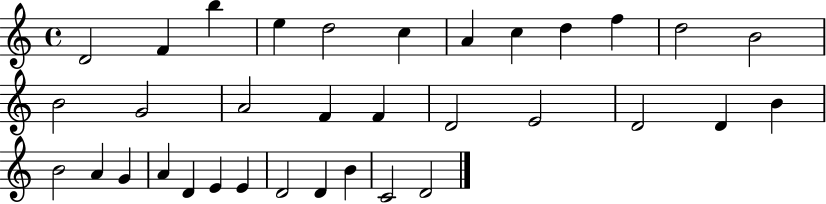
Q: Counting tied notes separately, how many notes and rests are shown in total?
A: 34